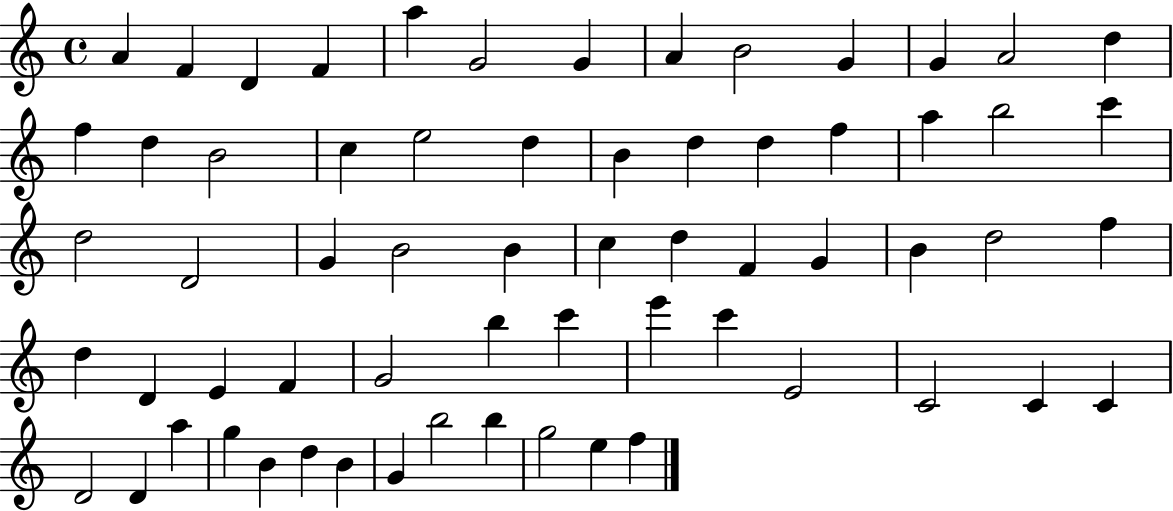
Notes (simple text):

A4/q F4/q D4/q F4/q A5/q G4/h G4/q A4/q B4/h G4/q G4/q A4/h D5/q F5/q D5/q B4/h C5/q E5/h D5/q B4/q D5/q D5/q F5/q A5/q B5/h C6/q D5/h D4/h G4/q B4/h B4/q C5/q D5/q F4/q G4/q B4/q D5/h F5/q D5/q D4/q E4/q F4/q G4/h B5/q C6/q E6/q C6/q E4/h C4/h C4/q C4/q D4/h D4/q A5/q G5/q B4/q D5/q B4/q G4/q B5/h B5/q G5/h E5/q F5/q